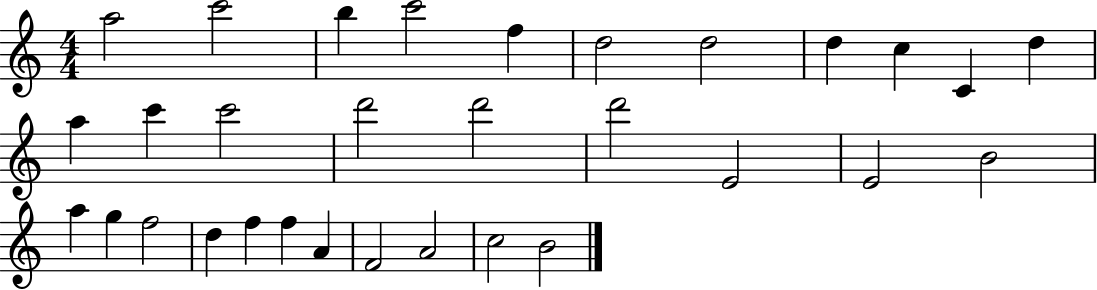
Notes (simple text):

A5/h C6/h B5/q C6/h F5/q D5/h D5/h D5/q C5/q C4/q D5/q A5/q C6/q C6/h D6/h D6/h D6/h E4/h E4/h B4/h A5/q G5/q F5/h D5/q F5/q F5/q A4/q F4/h A4/h C5/h B4/h